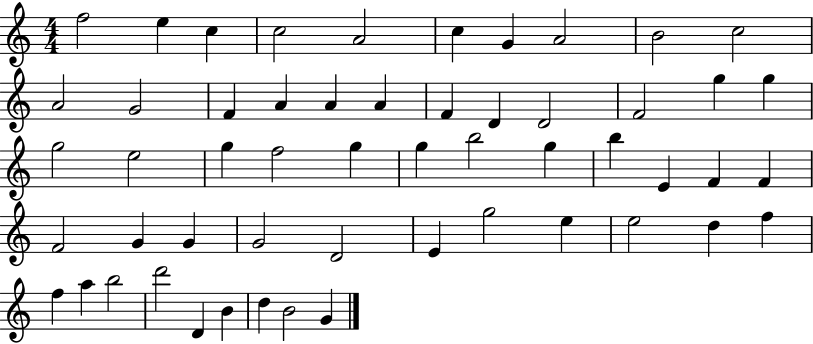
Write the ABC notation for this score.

X:1
T:
M:4/4
L:1/8
K:C
f4 e2 c2 | c4 A4 | c2 G2 A4 | B4 c4 |
A4 G4 | F2 A2 A2 A2 | F2 D2 D4 | F4 g2 g2 |
g4 e4 | g2 f4 g2 | g2 b4 g2 | b2 E2 F2 F2 |
F4 G2 G2 | G4 D4 | E2 g4 e2 | e4 d2 f2 |
f2 a2 b4 | d'4 D2 B2 | d2 B4 G2 |]